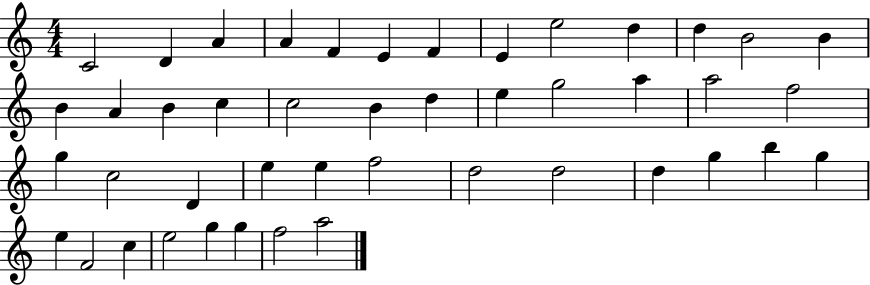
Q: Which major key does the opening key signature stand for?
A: C major